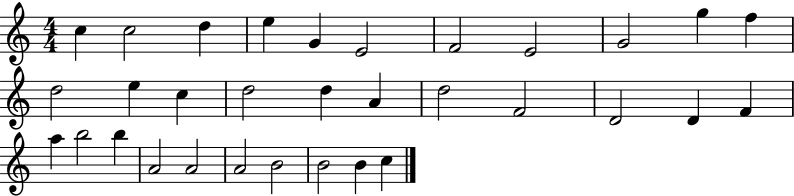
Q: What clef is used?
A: treble